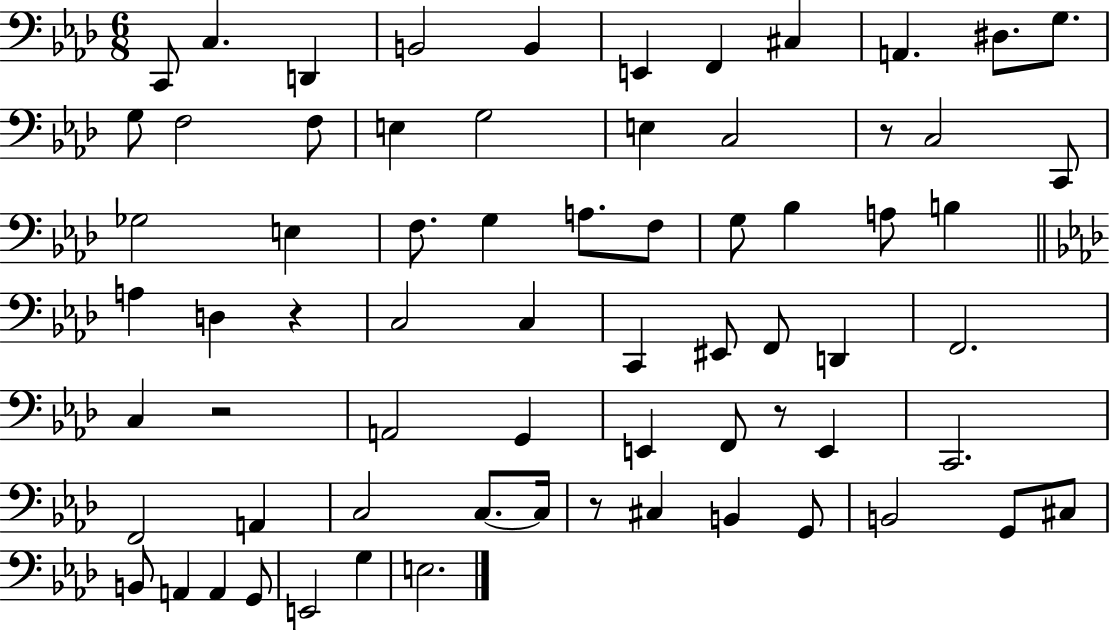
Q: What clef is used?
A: bass